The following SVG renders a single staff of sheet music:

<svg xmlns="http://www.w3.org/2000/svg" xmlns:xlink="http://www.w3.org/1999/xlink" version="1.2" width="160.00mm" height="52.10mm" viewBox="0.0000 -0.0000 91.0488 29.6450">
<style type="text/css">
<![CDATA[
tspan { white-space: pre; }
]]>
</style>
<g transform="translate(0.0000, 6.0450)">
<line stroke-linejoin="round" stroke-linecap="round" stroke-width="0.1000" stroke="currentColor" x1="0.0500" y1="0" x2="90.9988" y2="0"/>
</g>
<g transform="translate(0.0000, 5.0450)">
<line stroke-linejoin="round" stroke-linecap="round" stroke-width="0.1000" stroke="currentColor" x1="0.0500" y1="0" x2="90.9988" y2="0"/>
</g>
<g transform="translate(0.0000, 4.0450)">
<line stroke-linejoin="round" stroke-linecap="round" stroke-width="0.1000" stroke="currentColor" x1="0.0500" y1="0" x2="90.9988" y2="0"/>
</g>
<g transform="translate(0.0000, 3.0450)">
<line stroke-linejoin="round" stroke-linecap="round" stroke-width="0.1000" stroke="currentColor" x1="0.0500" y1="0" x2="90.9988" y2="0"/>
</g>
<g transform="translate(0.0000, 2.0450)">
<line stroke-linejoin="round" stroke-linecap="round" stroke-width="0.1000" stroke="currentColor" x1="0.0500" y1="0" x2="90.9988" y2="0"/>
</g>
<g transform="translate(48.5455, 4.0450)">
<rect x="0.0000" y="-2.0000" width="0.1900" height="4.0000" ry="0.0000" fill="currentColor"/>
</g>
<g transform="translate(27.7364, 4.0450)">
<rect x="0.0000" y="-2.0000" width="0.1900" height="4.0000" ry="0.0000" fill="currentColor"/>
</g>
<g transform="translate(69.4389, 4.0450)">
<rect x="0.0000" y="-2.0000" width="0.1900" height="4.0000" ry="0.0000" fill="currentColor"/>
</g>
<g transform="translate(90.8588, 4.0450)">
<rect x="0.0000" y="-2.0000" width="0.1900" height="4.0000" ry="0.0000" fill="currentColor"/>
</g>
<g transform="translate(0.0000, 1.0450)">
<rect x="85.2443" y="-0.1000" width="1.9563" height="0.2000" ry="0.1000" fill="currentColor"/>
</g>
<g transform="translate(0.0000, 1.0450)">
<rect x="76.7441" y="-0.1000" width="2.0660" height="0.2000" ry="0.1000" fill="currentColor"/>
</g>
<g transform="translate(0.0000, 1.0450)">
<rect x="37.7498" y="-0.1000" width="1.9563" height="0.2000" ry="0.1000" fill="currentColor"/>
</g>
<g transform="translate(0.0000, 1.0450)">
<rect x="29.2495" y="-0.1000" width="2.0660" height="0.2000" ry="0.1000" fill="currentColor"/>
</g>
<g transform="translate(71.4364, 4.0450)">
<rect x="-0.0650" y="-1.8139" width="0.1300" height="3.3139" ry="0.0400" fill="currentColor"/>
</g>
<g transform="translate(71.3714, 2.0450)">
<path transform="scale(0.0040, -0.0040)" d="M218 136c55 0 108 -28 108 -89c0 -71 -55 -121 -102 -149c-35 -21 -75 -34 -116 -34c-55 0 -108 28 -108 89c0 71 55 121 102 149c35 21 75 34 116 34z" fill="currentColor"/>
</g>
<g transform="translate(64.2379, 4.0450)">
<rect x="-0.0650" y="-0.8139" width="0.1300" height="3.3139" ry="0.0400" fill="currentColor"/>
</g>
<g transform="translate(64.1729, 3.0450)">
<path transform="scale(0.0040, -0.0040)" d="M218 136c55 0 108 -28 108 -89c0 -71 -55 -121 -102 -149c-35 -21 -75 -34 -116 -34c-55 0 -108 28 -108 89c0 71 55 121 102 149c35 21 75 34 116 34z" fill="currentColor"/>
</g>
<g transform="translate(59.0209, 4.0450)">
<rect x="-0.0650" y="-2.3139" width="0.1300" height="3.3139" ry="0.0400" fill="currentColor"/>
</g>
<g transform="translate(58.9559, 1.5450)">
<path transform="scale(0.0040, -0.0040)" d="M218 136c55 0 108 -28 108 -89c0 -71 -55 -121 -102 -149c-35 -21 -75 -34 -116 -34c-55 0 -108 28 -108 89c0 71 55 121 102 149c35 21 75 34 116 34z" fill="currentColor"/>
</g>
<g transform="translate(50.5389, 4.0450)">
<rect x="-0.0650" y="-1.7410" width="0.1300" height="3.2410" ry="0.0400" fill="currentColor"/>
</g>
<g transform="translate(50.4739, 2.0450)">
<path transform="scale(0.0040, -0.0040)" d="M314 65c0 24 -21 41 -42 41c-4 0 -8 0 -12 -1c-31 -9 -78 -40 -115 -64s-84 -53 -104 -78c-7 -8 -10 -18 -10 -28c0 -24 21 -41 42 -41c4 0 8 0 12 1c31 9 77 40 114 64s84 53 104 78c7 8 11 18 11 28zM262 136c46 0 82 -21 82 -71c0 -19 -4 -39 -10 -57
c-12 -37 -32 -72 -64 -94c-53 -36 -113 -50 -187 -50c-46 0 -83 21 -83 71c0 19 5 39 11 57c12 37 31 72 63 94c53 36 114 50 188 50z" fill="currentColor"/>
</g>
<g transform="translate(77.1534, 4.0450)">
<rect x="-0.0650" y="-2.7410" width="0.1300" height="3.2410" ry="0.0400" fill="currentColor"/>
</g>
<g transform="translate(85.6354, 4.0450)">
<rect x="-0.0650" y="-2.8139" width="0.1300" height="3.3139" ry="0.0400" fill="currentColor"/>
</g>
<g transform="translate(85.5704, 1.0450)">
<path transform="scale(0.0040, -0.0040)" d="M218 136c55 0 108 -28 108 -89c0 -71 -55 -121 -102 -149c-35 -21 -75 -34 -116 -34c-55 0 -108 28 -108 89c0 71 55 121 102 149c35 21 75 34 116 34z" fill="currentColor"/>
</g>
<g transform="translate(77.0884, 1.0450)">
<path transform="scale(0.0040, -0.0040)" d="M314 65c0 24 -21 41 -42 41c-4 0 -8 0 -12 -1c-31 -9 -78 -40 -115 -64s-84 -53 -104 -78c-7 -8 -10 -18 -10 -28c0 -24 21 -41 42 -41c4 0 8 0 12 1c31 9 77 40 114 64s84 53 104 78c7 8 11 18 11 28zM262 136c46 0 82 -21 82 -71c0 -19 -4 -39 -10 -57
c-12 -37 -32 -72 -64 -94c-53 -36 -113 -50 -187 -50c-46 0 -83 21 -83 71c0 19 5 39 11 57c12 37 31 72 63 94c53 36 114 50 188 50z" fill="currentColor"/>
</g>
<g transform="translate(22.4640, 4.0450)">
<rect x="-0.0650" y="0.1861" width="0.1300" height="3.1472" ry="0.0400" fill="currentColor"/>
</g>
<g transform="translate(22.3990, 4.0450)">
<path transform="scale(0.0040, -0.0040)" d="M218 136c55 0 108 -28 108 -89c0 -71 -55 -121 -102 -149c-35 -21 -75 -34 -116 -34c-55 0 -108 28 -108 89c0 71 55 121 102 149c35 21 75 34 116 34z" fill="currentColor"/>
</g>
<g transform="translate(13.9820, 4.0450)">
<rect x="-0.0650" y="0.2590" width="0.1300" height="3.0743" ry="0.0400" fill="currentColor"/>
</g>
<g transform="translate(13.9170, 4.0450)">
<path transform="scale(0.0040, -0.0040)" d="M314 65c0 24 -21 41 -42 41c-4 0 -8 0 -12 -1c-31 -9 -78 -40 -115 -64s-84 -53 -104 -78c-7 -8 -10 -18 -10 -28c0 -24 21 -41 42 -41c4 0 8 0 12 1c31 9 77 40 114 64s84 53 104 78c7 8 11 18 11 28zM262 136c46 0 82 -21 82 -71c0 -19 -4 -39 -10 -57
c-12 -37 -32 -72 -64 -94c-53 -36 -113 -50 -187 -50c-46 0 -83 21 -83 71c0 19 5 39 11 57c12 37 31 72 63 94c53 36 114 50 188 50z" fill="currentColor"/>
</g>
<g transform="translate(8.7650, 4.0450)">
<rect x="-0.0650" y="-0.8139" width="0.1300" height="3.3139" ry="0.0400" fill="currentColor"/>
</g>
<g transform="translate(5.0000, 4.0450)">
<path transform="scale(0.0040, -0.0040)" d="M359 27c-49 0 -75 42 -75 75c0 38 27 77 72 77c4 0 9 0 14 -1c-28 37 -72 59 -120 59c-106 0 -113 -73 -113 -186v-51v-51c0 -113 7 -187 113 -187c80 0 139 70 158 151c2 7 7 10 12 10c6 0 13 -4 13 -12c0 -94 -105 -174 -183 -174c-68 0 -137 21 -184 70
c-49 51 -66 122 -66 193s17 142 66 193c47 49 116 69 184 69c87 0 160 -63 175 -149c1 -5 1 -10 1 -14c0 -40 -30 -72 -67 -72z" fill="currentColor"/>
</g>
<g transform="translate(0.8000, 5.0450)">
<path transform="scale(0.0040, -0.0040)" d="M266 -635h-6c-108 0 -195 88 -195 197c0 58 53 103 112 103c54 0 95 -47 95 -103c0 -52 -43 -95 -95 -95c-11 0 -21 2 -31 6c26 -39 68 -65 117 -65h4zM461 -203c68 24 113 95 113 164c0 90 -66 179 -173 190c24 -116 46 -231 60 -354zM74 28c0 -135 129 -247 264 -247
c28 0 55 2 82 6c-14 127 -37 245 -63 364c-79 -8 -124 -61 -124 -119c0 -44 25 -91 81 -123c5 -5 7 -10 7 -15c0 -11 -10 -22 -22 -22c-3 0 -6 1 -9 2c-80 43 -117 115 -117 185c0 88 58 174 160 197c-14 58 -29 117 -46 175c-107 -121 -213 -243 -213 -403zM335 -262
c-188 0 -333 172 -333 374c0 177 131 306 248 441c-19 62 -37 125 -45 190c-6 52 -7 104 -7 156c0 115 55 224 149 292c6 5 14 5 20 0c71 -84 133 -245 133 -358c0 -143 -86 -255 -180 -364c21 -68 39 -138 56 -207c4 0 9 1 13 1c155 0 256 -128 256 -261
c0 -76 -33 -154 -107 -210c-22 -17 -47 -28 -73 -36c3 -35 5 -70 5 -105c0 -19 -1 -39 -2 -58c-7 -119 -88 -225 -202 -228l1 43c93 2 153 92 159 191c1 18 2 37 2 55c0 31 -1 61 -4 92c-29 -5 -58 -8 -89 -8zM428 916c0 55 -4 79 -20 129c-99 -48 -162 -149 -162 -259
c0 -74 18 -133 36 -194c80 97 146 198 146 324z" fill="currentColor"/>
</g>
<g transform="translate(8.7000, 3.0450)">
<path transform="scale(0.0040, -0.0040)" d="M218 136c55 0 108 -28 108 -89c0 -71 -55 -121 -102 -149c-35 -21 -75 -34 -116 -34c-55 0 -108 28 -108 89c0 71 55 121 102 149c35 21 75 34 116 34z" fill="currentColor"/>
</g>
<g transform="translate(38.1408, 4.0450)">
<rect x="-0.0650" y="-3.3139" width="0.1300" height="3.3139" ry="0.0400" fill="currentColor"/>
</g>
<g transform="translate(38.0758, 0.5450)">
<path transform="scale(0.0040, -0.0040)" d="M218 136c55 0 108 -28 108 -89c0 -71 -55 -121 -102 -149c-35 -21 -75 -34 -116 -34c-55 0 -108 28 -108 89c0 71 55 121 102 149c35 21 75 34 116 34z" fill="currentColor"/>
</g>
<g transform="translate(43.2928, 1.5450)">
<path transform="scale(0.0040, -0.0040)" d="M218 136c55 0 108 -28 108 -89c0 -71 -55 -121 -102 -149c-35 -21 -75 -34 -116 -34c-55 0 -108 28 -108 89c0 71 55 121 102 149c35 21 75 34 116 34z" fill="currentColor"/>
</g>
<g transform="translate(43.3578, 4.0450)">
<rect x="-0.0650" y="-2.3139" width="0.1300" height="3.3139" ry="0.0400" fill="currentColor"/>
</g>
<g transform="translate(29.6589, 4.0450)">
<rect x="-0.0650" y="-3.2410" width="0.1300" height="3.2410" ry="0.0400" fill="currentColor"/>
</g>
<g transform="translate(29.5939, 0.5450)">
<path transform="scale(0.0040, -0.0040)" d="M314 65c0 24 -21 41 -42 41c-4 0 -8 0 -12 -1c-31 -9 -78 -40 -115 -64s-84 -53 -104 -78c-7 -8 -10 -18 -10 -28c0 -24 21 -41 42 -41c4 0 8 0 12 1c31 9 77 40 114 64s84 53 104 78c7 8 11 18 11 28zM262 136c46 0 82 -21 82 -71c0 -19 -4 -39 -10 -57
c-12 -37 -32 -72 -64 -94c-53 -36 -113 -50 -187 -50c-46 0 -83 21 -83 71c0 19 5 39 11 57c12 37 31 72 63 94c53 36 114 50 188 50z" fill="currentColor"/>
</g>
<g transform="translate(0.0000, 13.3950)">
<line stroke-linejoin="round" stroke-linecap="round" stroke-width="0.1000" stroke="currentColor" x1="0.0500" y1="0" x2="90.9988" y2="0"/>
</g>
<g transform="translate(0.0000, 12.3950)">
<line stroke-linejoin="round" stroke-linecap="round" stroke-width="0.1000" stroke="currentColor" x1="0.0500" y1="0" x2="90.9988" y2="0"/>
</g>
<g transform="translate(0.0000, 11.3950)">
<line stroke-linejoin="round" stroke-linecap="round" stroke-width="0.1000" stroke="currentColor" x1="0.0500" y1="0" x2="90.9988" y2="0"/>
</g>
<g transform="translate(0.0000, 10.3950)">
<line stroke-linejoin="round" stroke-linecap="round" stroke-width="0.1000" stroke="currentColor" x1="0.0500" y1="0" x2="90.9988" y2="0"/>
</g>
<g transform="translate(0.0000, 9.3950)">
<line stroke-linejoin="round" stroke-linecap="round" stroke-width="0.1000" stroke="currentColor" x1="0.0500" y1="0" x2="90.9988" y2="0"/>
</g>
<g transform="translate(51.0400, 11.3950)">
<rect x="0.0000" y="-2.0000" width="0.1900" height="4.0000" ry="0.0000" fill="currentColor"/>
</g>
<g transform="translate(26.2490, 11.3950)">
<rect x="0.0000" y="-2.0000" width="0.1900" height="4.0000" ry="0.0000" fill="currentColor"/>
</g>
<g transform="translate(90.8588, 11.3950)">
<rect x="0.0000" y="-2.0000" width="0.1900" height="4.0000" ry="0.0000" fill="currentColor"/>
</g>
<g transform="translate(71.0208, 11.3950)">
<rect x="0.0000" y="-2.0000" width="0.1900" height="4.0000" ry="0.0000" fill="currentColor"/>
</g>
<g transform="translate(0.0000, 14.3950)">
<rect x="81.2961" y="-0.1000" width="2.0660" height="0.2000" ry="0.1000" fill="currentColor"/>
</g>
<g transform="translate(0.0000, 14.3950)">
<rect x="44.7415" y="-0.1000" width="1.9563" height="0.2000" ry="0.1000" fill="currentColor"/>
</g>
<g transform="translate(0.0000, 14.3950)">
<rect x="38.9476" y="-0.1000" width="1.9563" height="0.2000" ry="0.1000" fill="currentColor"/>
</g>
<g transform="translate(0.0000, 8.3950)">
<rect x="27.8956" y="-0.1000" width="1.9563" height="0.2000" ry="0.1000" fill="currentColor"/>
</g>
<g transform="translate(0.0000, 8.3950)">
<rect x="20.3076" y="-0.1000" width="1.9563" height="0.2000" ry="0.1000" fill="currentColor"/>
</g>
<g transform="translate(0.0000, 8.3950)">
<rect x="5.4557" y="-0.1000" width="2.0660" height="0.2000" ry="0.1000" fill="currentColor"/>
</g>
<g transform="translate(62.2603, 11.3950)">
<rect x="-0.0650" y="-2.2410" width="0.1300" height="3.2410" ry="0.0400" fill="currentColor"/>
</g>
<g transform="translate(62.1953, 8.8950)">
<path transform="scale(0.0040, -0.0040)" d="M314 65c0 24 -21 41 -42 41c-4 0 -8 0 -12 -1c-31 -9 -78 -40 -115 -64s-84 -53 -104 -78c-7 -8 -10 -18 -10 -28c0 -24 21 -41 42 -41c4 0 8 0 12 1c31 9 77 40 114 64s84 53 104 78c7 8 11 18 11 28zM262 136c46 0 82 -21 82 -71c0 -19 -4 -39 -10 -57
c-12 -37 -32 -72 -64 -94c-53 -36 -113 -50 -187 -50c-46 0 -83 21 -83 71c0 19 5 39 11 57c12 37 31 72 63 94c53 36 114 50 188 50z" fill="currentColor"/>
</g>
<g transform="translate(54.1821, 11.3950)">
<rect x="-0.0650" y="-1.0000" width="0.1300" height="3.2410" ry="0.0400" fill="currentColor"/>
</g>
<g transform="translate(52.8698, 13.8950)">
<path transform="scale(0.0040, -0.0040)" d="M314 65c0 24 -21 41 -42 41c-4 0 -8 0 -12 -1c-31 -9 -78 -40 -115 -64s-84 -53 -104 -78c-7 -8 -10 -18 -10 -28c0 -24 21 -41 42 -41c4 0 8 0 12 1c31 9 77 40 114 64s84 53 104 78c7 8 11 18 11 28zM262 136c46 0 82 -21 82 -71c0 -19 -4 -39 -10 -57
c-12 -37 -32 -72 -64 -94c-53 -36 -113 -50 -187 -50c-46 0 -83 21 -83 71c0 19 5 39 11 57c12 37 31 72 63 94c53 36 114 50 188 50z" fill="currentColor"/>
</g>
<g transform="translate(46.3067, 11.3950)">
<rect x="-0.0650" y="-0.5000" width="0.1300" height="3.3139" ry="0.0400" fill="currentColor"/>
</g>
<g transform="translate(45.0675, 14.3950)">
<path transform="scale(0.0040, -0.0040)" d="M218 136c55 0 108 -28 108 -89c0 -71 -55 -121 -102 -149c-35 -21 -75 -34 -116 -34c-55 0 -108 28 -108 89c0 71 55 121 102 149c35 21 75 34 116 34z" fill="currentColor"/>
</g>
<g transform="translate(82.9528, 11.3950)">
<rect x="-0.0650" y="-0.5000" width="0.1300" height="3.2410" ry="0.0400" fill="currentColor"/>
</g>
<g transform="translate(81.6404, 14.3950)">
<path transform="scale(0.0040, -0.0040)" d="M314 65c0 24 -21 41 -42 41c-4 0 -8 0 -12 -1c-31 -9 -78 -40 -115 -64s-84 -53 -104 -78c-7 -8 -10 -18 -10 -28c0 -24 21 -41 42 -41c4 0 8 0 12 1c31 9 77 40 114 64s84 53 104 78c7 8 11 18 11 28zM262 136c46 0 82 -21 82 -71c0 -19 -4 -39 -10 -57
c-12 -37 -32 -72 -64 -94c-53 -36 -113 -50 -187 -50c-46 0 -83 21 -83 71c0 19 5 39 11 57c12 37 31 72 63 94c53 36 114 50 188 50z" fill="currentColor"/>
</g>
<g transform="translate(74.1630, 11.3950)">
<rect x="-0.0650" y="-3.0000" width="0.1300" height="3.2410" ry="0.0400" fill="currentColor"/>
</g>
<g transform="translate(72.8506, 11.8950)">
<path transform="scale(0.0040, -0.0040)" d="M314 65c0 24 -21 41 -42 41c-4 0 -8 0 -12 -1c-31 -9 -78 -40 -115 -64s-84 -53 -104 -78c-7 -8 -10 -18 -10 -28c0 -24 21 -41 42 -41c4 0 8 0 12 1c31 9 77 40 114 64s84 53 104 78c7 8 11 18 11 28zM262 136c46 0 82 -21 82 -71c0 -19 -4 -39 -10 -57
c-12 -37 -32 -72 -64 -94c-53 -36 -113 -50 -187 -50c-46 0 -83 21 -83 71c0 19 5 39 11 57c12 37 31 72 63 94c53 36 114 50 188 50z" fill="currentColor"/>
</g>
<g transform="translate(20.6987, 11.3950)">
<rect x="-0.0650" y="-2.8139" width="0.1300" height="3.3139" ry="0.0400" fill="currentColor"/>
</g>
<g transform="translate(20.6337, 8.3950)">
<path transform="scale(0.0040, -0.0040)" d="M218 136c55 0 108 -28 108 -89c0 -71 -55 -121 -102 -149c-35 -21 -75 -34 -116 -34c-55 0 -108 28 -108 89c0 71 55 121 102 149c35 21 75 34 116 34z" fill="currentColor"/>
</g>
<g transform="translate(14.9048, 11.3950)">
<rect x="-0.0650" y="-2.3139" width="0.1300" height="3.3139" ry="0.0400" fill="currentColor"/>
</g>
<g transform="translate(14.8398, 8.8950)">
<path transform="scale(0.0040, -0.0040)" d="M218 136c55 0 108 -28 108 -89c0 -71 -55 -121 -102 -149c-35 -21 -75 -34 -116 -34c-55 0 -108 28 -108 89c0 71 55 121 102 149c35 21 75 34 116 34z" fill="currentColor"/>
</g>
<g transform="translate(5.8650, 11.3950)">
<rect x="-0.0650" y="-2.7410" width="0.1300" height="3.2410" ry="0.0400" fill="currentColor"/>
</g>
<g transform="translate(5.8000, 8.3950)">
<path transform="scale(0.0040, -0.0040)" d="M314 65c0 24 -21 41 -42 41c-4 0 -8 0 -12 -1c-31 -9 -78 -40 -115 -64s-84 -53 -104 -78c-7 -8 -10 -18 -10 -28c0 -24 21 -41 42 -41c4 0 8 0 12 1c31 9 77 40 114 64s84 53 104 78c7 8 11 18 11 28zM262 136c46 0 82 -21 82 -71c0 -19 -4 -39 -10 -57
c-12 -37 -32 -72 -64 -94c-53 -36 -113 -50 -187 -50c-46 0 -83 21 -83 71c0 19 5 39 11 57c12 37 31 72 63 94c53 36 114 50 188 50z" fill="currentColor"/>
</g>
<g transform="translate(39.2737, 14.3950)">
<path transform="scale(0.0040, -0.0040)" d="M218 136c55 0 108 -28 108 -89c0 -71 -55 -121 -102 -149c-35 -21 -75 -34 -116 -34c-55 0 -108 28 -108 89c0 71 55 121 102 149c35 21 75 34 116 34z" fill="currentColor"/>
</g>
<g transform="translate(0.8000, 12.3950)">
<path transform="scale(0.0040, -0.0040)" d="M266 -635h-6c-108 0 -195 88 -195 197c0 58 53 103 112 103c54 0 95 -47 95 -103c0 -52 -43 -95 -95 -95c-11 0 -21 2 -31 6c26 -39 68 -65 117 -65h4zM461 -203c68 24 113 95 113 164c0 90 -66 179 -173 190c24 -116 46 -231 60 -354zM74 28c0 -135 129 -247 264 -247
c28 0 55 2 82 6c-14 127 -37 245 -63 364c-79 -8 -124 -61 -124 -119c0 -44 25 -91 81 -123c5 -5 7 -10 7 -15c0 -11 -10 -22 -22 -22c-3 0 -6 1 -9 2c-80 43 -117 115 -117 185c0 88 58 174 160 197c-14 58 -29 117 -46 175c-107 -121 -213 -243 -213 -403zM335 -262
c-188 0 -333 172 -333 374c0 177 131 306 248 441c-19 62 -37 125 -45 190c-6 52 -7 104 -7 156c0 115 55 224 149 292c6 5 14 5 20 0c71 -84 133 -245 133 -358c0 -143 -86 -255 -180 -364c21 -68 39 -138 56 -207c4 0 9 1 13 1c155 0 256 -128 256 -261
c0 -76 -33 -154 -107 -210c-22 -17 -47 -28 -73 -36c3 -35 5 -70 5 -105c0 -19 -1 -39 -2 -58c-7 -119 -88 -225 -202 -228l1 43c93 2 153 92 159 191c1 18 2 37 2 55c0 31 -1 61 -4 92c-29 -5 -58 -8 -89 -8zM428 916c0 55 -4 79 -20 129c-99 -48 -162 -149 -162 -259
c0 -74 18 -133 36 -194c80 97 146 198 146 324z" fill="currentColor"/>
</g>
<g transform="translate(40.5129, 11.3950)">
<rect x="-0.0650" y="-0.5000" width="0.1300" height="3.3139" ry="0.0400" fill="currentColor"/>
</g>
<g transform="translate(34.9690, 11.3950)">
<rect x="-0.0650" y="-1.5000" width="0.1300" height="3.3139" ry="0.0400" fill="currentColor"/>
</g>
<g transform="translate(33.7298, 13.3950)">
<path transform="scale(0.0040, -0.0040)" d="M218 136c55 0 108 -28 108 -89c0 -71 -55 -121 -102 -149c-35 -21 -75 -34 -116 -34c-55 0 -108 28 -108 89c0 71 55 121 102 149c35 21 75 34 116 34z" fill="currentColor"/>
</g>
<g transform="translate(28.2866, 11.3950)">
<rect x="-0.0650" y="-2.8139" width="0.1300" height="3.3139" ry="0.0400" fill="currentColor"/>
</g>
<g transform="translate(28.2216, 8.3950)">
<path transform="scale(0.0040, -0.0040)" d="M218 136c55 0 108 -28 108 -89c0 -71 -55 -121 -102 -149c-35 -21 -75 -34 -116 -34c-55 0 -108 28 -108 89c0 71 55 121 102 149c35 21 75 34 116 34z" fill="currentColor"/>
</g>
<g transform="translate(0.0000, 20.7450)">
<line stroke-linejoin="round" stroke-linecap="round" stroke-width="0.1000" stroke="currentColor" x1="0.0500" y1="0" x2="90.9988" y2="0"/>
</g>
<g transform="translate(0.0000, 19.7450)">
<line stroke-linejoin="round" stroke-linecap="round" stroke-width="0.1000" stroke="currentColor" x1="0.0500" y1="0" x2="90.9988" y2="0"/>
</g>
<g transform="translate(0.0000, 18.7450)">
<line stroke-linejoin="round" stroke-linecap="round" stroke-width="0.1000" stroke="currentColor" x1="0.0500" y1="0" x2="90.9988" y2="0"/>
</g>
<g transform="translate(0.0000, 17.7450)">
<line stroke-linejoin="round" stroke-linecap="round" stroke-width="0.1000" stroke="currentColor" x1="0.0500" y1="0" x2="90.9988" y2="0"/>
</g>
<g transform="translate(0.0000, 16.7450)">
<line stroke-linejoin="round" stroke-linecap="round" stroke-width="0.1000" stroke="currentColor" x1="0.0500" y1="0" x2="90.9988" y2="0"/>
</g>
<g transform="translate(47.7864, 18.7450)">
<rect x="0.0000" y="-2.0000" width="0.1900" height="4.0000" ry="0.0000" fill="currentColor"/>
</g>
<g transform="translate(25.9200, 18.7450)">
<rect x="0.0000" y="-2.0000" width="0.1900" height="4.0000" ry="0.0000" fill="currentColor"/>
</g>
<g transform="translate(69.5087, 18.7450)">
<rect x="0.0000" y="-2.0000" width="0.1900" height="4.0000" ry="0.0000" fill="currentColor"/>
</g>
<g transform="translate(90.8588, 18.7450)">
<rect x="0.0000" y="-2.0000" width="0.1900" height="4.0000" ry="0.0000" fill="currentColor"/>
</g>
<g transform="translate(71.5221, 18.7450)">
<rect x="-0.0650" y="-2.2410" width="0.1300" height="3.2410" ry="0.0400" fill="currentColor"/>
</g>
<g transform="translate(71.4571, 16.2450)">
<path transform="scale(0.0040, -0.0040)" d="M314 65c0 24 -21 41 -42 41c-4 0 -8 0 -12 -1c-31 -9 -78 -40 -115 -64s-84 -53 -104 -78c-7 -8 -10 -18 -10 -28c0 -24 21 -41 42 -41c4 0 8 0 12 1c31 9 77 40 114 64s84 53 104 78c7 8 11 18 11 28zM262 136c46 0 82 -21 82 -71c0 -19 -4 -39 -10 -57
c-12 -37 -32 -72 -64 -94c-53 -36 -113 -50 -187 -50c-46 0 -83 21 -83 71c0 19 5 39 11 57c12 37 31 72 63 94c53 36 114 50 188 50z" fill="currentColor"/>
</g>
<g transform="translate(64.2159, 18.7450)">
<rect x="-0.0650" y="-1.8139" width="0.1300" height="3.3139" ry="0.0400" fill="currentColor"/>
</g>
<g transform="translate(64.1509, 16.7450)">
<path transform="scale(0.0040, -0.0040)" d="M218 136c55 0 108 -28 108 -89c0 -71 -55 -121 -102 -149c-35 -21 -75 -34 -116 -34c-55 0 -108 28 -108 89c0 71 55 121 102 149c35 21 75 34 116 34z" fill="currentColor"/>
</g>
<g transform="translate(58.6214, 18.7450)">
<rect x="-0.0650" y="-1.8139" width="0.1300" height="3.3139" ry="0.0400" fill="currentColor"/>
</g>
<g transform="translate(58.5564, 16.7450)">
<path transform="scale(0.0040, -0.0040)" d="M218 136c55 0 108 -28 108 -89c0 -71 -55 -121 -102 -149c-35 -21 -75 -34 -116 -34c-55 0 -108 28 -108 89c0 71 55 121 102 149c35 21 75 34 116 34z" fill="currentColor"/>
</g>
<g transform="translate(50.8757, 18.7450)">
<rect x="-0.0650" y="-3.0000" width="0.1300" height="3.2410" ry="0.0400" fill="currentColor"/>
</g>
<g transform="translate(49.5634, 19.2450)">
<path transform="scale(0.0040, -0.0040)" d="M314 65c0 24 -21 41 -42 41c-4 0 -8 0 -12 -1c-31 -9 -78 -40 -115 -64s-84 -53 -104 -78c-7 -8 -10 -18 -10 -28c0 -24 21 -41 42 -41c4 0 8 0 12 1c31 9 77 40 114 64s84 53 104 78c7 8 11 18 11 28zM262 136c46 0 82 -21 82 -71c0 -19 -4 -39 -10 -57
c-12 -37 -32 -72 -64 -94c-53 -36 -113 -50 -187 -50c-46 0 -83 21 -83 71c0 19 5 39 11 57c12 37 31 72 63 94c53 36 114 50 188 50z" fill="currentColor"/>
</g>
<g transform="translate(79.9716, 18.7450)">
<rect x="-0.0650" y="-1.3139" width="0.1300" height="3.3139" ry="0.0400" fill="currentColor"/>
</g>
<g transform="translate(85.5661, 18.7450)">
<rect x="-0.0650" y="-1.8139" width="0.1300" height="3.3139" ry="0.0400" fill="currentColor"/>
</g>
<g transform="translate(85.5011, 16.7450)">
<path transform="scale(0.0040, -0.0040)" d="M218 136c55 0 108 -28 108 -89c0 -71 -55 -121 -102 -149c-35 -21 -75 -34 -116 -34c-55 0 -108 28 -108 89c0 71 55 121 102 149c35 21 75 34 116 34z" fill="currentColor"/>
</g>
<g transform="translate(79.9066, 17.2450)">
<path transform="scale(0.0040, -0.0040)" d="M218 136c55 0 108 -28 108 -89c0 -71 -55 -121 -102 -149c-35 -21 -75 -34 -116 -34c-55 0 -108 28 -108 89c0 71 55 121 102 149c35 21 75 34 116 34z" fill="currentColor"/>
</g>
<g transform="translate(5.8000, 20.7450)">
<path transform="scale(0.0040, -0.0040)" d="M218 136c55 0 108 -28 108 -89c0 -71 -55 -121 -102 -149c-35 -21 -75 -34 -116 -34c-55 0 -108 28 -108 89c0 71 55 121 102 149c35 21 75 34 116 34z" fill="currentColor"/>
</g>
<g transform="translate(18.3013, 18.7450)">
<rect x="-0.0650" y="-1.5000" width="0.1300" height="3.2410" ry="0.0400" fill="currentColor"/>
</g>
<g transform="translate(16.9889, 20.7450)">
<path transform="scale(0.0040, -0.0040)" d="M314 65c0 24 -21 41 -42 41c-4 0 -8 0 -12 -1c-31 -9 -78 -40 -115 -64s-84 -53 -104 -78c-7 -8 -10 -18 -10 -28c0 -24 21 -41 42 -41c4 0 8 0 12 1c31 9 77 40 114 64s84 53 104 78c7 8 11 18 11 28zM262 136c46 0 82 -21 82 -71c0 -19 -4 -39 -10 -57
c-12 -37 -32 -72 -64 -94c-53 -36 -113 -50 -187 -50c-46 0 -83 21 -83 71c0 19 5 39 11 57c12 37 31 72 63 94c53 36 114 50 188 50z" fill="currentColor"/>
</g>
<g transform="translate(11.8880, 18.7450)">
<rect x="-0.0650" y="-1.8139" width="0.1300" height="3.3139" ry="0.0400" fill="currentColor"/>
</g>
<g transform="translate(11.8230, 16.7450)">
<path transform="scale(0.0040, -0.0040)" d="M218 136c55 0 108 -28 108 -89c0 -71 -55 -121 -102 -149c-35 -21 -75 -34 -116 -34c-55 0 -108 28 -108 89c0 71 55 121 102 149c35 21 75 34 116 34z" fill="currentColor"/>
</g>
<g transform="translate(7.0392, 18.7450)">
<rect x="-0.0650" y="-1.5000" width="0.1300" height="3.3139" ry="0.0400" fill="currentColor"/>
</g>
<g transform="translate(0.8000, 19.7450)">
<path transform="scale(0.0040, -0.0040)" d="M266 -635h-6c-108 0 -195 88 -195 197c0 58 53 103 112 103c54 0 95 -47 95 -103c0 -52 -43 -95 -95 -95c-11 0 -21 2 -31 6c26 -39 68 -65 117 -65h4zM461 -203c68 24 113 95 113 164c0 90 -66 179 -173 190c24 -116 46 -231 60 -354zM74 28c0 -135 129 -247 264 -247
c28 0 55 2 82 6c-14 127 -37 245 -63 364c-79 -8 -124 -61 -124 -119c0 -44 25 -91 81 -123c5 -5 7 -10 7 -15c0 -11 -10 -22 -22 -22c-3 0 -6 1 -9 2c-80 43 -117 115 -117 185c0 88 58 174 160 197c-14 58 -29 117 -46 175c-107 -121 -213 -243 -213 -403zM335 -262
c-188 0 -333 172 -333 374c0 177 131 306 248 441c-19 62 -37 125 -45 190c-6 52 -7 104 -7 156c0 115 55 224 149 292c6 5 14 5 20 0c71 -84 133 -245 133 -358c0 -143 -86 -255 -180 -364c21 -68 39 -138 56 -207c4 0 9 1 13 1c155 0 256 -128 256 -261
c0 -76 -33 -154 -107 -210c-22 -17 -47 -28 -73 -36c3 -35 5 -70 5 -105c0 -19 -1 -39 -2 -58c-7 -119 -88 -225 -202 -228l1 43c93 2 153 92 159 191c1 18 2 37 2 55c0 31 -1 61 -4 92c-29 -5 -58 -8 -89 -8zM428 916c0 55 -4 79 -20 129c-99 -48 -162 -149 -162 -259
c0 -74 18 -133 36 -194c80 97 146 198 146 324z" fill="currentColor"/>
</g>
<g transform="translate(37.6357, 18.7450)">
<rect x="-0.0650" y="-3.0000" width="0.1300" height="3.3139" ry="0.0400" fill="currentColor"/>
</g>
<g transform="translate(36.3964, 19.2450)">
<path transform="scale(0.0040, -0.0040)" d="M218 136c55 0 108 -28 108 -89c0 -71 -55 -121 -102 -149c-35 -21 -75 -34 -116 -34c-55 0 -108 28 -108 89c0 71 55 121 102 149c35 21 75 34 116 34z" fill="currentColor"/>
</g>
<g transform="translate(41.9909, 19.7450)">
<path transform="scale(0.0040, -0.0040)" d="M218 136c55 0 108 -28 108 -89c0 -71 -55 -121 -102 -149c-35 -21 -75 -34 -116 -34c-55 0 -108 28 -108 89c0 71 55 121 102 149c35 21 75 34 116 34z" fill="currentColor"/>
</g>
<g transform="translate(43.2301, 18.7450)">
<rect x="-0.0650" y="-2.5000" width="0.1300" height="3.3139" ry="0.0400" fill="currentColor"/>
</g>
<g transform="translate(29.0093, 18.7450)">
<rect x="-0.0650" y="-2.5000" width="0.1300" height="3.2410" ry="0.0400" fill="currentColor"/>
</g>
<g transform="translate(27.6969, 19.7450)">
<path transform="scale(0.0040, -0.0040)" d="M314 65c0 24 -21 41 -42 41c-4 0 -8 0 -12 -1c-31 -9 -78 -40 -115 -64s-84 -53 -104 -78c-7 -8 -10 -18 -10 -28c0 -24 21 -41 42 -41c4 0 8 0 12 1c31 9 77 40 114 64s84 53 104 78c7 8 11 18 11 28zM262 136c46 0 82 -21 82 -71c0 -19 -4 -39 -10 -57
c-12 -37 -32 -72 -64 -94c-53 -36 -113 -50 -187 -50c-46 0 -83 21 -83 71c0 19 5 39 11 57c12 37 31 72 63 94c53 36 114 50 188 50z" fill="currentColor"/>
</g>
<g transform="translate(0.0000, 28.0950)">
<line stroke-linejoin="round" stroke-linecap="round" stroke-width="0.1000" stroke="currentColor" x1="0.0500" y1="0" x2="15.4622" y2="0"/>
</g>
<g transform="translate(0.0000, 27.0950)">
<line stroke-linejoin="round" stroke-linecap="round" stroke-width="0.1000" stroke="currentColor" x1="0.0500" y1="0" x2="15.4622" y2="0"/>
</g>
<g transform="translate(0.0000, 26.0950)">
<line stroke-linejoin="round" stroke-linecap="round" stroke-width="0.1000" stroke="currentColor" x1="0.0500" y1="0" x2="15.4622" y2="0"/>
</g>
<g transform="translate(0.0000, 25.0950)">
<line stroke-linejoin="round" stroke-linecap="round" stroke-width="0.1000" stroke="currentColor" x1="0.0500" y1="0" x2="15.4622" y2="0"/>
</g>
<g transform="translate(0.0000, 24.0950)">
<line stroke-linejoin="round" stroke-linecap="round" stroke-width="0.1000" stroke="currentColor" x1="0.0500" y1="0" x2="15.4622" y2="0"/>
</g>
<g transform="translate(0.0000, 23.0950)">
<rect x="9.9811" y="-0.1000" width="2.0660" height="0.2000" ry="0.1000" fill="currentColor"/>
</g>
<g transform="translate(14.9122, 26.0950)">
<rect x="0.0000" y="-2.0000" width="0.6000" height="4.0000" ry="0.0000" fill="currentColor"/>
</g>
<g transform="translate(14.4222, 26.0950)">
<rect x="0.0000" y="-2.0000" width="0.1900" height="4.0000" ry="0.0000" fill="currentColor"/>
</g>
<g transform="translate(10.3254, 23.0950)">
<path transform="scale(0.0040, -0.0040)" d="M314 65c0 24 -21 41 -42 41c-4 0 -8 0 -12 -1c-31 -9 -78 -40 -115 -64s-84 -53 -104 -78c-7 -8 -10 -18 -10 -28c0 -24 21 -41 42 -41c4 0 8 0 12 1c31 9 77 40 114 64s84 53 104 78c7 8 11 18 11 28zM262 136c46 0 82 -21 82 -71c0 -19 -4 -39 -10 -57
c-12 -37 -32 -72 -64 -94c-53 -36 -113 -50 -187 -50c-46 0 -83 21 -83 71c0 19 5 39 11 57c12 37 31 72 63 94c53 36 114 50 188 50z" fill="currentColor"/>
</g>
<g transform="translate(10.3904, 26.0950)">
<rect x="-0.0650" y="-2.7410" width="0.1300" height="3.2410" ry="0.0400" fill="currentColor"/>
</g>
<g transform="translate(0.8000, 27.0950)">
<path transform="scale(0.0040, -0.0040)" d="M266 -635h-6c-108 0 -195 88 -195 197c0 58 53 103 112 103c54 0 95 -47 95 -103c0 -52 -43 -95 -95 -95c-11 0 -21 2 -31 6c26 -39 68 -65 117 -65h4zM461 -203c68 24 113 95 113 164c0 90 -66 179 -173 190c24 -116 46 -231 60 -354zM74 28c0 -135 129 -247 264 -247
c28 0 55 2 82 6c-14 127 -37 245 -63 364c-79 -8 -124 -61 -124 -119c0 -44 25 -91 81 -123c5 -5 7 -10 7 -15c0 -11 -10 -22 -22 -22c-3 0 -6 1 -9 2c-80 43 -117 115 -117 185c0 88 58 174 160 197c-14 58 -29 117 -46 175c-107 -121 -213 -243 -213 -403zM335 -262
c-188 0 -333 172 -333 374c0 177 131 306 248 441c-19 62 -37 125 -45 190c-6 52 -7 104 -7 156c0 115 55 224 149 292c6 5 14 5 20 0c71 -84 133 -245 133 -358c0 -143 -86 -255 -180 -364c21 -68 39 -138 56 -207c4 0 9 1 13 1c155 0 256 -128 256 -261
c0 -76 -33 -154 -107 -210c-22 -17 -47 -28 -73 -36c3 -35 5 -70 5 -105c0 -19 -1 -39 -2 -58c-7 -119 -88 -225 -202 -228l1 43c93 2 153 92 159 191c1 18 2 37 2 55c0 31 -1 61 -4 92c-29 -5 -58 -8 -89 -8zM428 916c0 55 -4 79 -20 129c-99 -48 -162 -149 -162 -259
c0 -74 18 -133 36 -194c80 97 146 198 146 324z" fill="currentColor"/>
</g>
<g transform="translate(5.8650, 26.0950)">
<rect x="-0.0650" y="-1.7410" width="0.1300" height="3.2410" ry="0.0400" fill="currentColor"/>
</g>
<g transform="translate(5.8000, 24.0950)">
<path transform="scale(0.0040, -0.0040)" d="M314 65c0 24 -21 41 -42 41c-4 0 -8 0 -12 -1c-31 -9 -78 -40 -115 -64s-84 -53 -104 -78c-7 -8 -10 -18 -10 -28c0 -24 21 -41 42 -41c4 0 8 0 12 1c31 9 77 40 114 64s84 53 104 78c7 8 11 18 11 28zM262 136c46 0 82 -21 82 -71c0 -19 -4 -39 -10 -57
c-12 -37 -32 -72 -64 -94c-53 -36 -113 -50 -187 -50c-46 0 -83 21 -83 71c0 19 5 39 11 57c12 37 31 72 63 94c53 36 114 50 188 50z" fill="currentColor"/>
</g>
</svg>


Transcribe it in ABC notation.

X:1
T:
M:C
L:1/8
K:C
d2 B4 B2 | b4 b2 g2 | f4 g2 d2 | f2 a4 a2 |
a4 g2 a2 | a2 E2 C2 C2 | D4 g4 | A4 C4 |
E2 f2 E4 | G4 A2 G2 | A4 f2 f2 | g4 e2 f2 |
f4 a4 |]